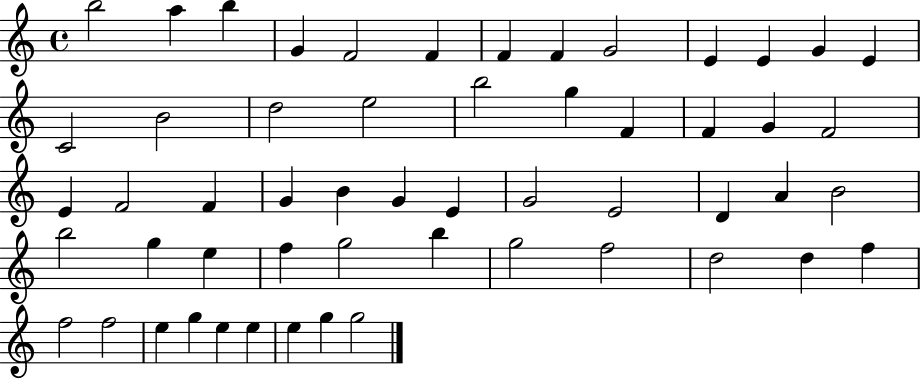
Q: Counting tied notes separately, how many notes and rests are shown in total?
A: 55